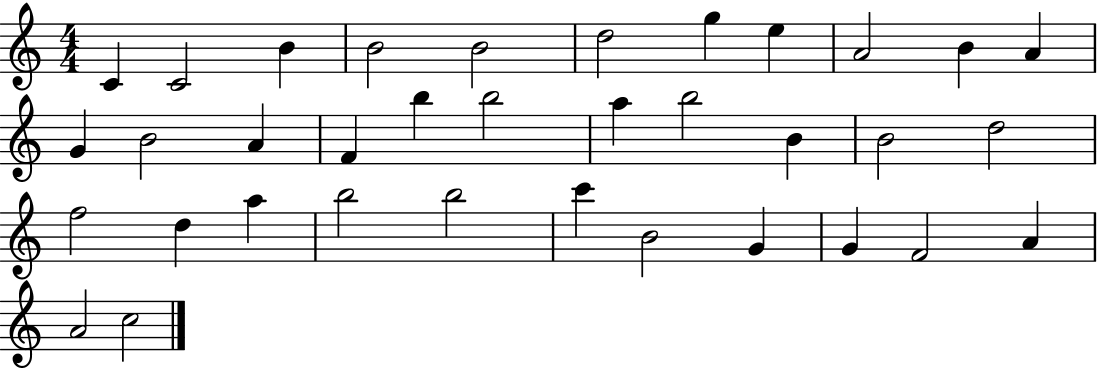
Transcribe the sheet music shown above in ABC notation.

X:1
T:
M:4/4
L:1/8
K:C
C2 C4 B2 | B4 B4 | d4 g2 e2 | A4 B2 A2 |
G2 B4 A2 | F2 b2 b4 | a2 b4 B2 | B4 d4 |
f4 d2 a2 | b4 b4 | c'2 B4 G2 | G2 F4 A2 |
A4 c4 |]